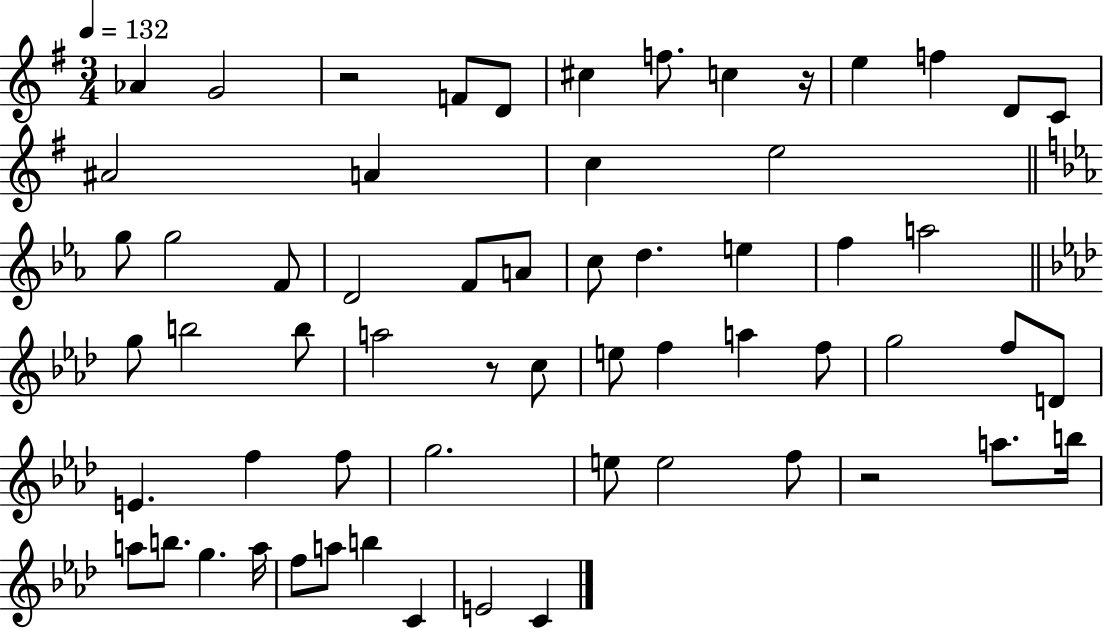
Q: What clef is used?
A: treble